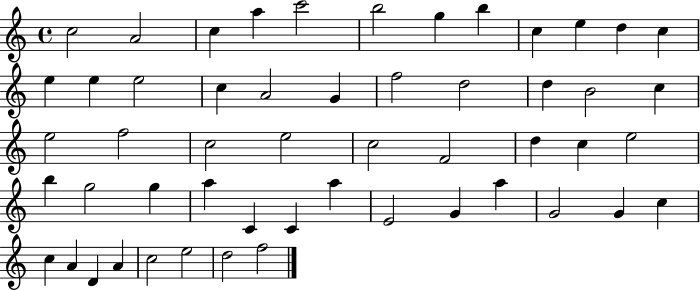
{
  \clef treble
  \time 4/4
  \defaultTimeSignature
  \key c \major
  c''2 a'2 | c''4 a''4 c'''2 | b''2 g''4 b''4 | c''4 e''4 d''4 c''4 | \break e''4 e''4 e''2 | c''4 a'2 g'4 | f''2 d''2 | d''4 b'2 c''4 | \break e''2 f''2 | c''2 e''2 | c''2 f'2 | d''4 c''4 e''2 | \break b''4 g''2 g''4 | a''4 c'4 c'4 a''4 | e'2 g'4 a''4 | g'2 g'4 c''4 | \break c''4 a'4 d'4 a'4 | c''2 e''2 | d''2 f''2 | \bar "|."
}